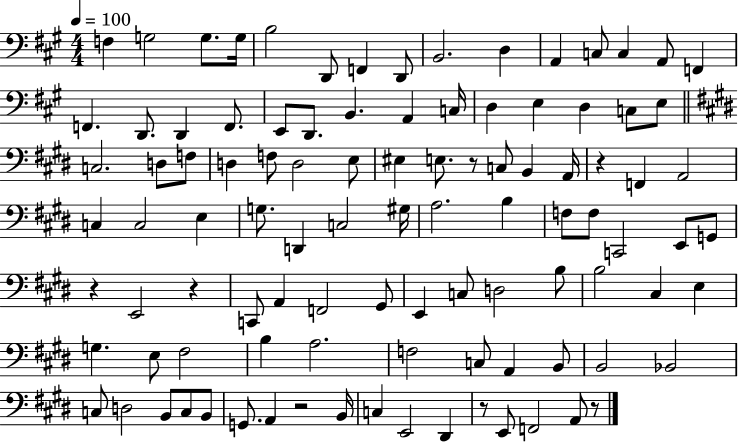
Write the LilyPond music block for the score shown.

{
  \clef bass
  \numericTimeSignature
  \time 4/4
  \key a \major
  \tempo 4 = 100
  f4 g2 g8. g16 | b2 d,8 f,4 d,8 | b,2. d4 | a,4 c8 c4 a,8 f,4 | \break f,4. d,8. d,4 f,8. | e,8 d,8. b,4. a,4 c16 | d4 e4 d4 c8 e8 | \bar "||" \break \key e \major c2. d8 f8 | d4 f8 d2 e8 | eis4 e8. r8 c8 b,4 a,16 | r4 f,4 a,2 | \break c4 c2 e4 | g8. d,4 c2 gis16 | a2. b4 | f8 f8 c,2 e,8 g,8 | \break r4 e,2 r4 | c,8 a,4 f,2 gis,8 | e,4 c8 d2 b8 | b2 cis4 e4 | \break g4. e8 fis2 | b4 a2. | f2 c8 a,4 b,8 | b,2 bes,2 | \break c8 d2 b,8 c8 b,8 | g,8. a,4 r2 b,16 | c4 e,2 dis,4 | r8 e,8 f,2 a,8 r8 | \break \bar "|."
}